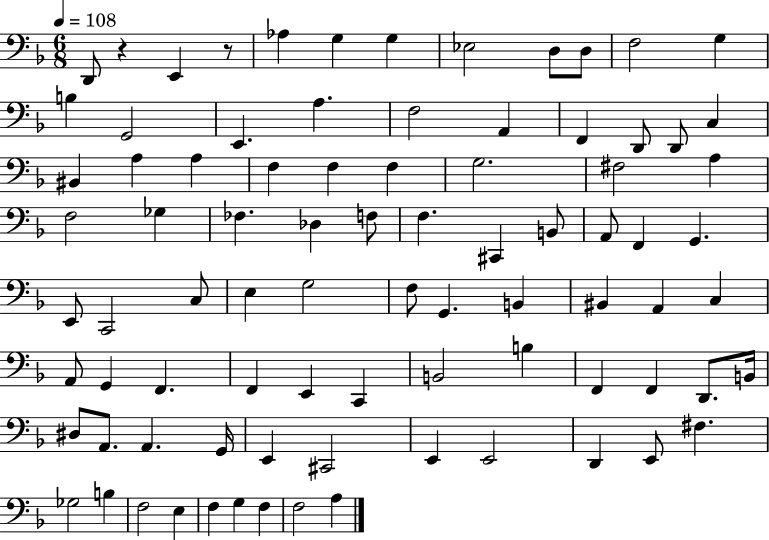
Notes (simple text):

D2/e R/q E2/q R/e Ab3/q G3/q G3/q Eb3/h D3/e D3/e F3/h G3/q B3/q G2/h E2/q. A3/q. F3/h A2/q F2/q D2/e D2/e C3/q B#2/q A3/q A3/q F3/q F3/q F3/q G3/h. F#3/h A3/q F3/h Gb3/q Fb3/q. Db3/q F3/e F3/q. C#2/q B2/e A2/e F2/q G2/q. E2/e C2/h C3/e E3/q G3/h F3/e G2/q. B2/q B#2/q A2/q C3/q A2/e G2/q F2/q. F2/q E2/q C2/q B2/h B3/q F2/q F2/q D2/e. B2/s D#3/e A2/e. A2/q. G2/s E2/q C#2/h E2/q E2/h D2/q E2/e F#3/q. Gb3/h B3/q F3/h E3/q F3/q G3/q F3/q F3/h A3/q